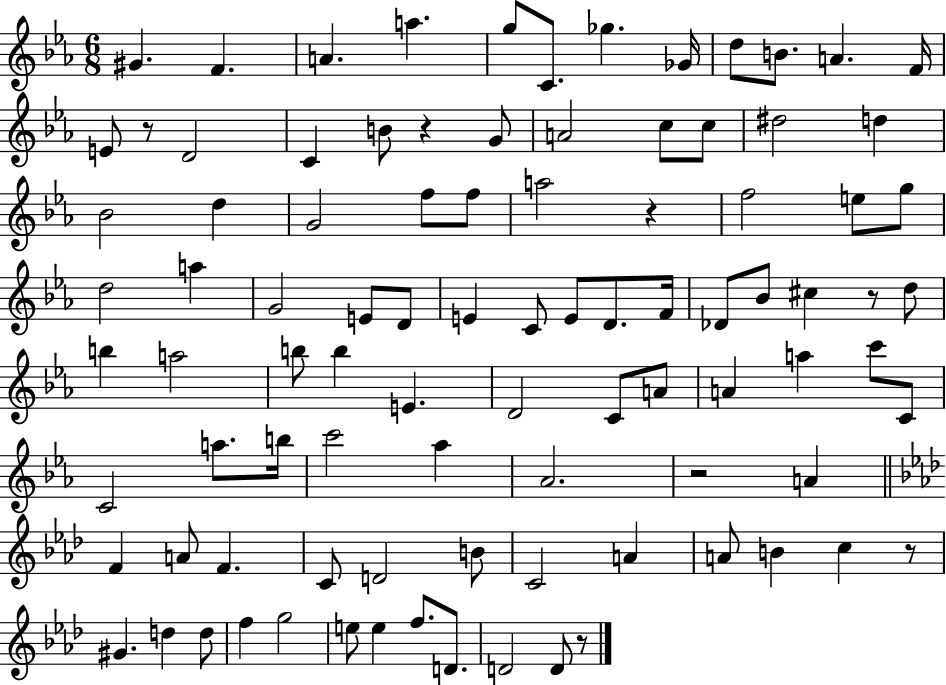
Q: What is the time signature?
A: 6/8